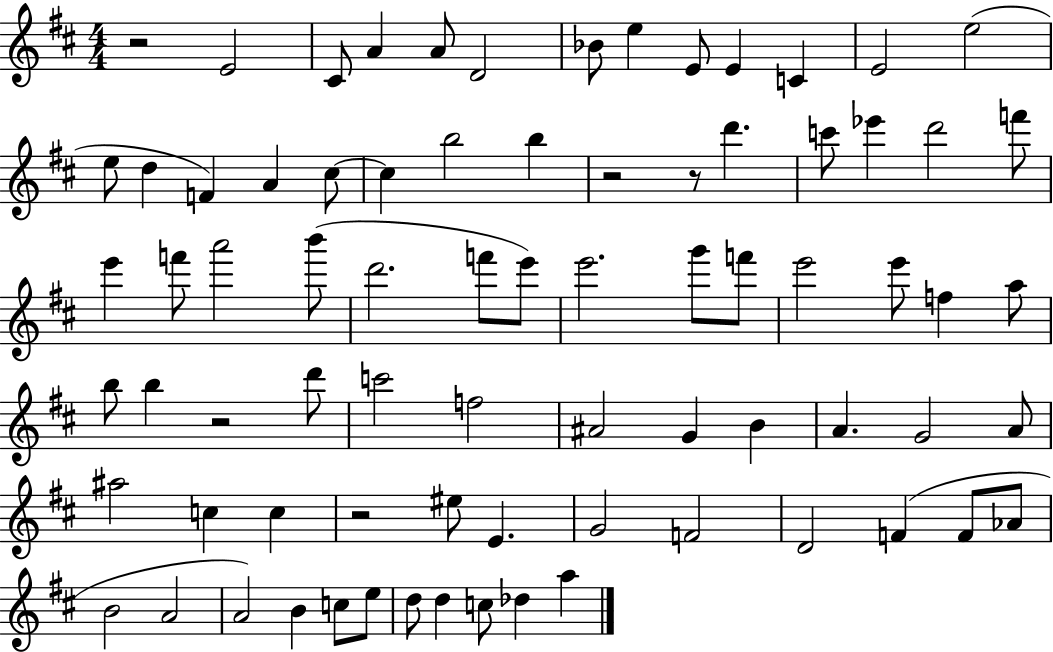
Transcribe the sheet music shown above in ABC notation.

X:1
T:
M:4/4
L:1/8
K:D
z4 E4 | C A2 A D4 | _B e2 E E2 =C2 | E4 (e4 |
e d2 =F2) A2 c- | c2 b4 b2 | z4 z d'3 | =c' _e'2 d'4 =f' |
e'2 =f' a'4 (b' | d'6 =f' e') | e'6 g' =f' | e'4 e' =f2 a |
b b2 z4 d' | =c'4 =f4 | ^A4 G2 B2 | A3 G4 A |
^a4 =c2 =c2 | z4 ^e =E3 | G4 =F4 | D4 (=F2 =F _A |
B4 A4 | A4) B2 =c e | d d2 =c _d2 a2 |]